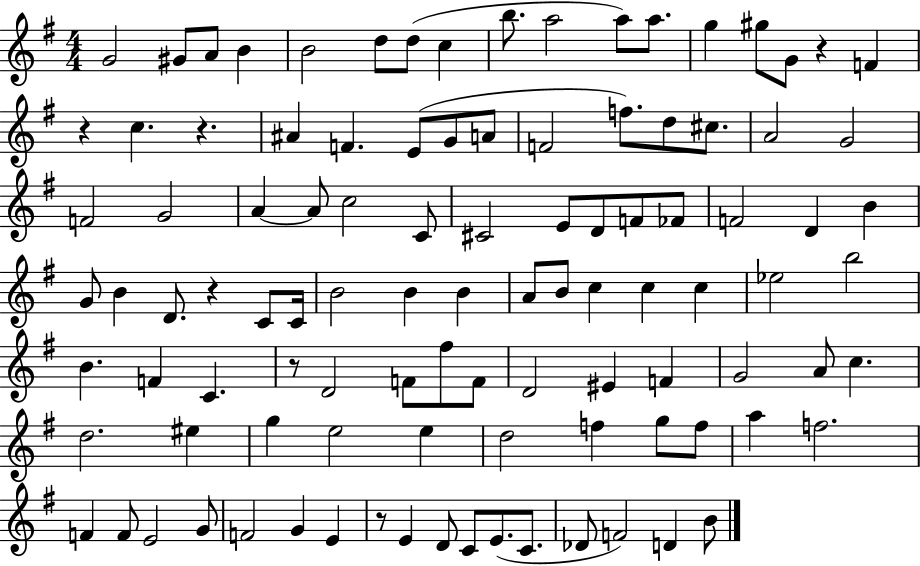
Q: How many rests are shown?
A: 6